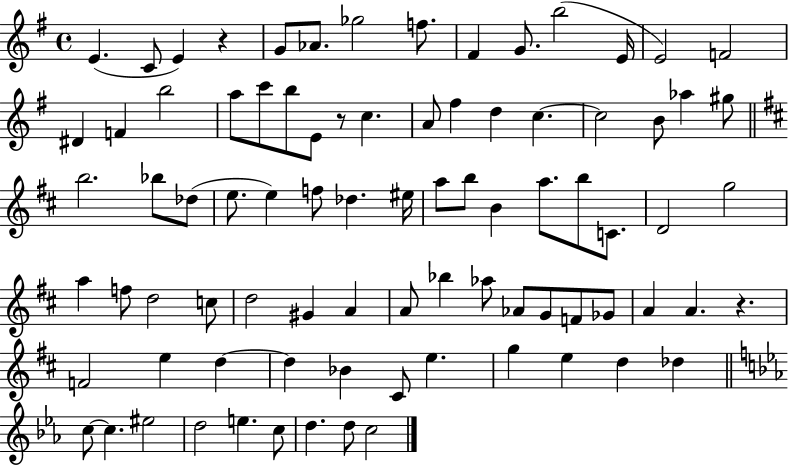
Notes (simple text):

E4/q. C4/e E4/q R/q G4/e Ab4/e. Gb5/h F5/e. F#4/q G4/e. B5/h E4/s E4/h F4/h D#4/q F4/q B5/h A5/e C6/e B5/e E4/e R/e C5/q. A4/e F#5/q D5/q C5/q. C5/h B4/e Ab5/q G#5/e B5/h. Bb5/e Db5/e E5/e. E5/q F5/e Db5/q. E#5/s A5/e B5/e B4/q A5/e. B5/e C4/e. D4/h G5/h A5/q F5/e D5/h C5/e D5/h G#4/q A4/q A4/e Bb5/q Ab5/e Ab4/e G4/e F4/e Gb4/e A4/q A4/q. R/q. F4/h E5/q D5/q D5/q Bb4/q C#4/e E5/q. G5/q E5/q D5/q Db5/q C5/e C5/q. E#5/h D5/h E5/q. C5/e D5/q. D5/e C5/h